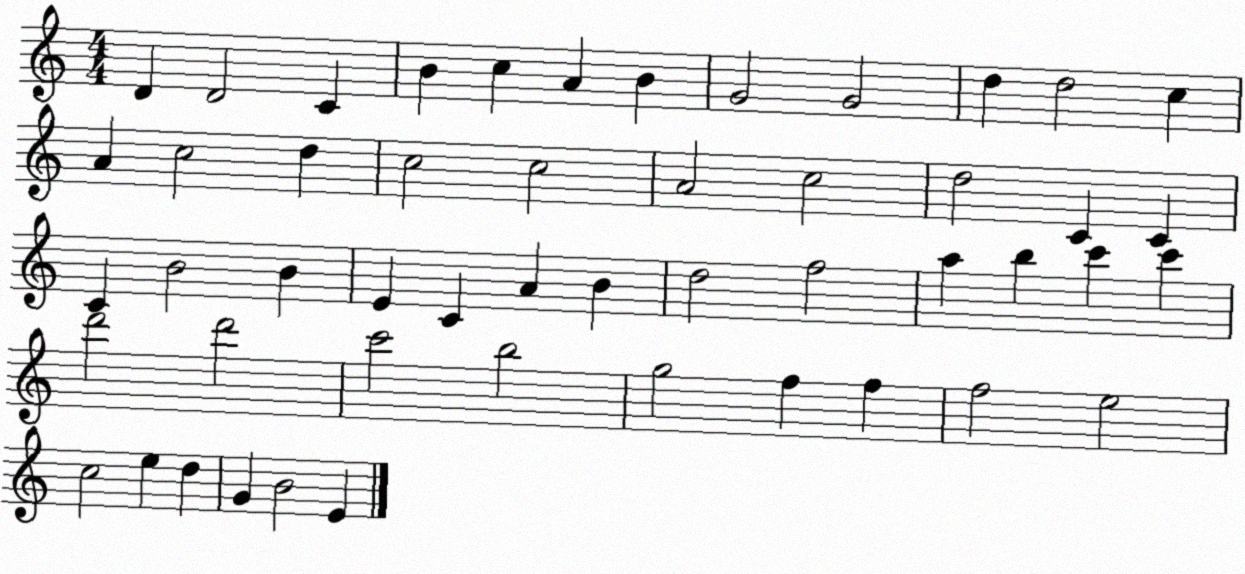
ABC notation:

X:1
T:
M:4/4
L:1/8
K:C
D2 D4 C2 | B2 c2 A2 B2 | G4 G4 | d2 d4 c2 |
A2 c4 d2 | c4 c4 | A4 c4 | d4 C2 C2 |
C2 B4 B2 | E2 C2 A2 B2 | d4 f4 | a2 b2 c'2 c'2 |
d'4 d'4 | c'4 b4 | g4 f2 f2 | f4 e4 |
c4 e2 d2 | G2 B4 E2 |]